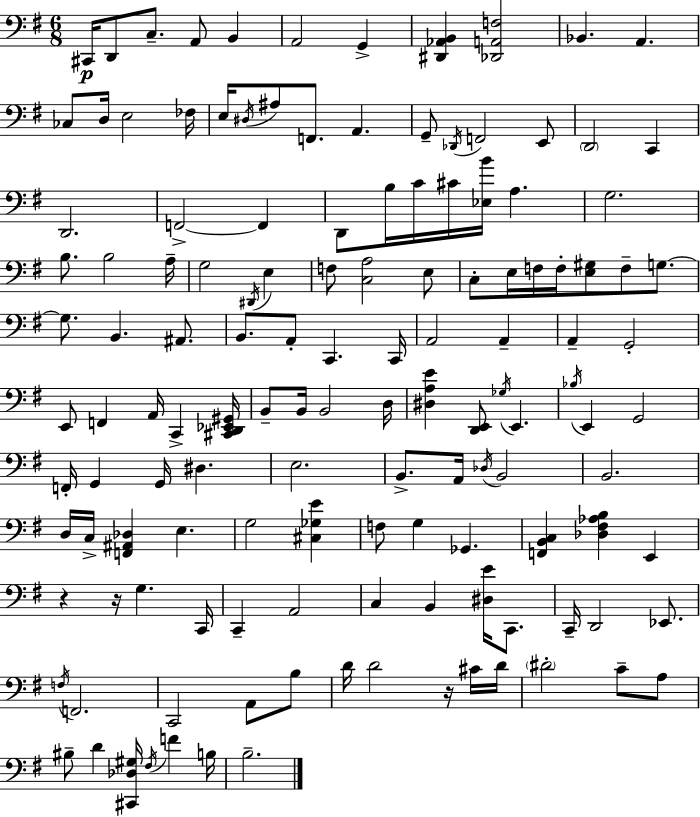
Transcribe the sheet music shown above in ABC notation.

X:1
T:
M:6/8
L:1/8
K:G clef=bass
!p!^C,,/2 D,, !tenuto!=C,3/2 A,, B,,2 | A,,4 !accent!G,,2 | [^D,,_A,,B,,]2 [_D,,=A,,=F,]4 | _B,,3 A,,3 |
_C, D,/2 E,4 _F,/2 | E,/2 {/^D,/2} ^A, =F,,3/2 =A,,3 | !tenuto!G,, {/_D,,/2} =F,,4 E,, | D,,4 C,,2 |
D,,6 | !accent!=F,,4- =F,,2 | D,, B,/2 C/2 ^C/2 [_E,B]/2 A,3 | G,6 |
B,3/2 B,4 !tenuto!A,/2 | G,4 {/^D,,/2} E,2 | =F, [C,A,]4 E, | .C, E,/2 =F,/2 .=F,/2 [E,^G,] !tenuto!=F, =G,3/2- |
G,3/2 B,,3 ^A,,3/2 | B,,3/2 .A,, C,,3 C,,/2 | A,,4 !tenuto!A,,2 | !tenuto!A,,2 .G,,4 |
E,, =F,,2 A,,/2 !accent!C,,2 [^C,,D,,_E,,^G,,]/2 | !tenuto!B,, B,,/2 B,,4 D,/2 | [^D,A,E]2 [=D,,E,,] {/_G,/2} E,,3 | {/_B,/2} E,,2 G,,4 |
.=F,,/2 G,,2 G,,/2 ^D,3 | E,6 | !accent!B,,3/2 A,,/2 {/_D,/2} B,,4 | B,,6 |
D,/2 !accent!C,/2 [=F,,^A,,_D,]2 E,3 | G,4 [^C,_G,E]2 | =F, G,2 _G,,3 | [=F,,B,,C,]2 [_D,^F,_A,B,]2 E,,2 |
z2 z/2 G,3 C,,/2 | !tenuto!C,,2 A,,4 | C,2 B,,2 [^D,E]/2 C,,3/2 | !tenuto!C,,/2 D,,4 _E,,3/2 |
{/=F,/2} =F,,6 | C,,4 A,, B, | D/2 D4 z/2 ^C/2 D/2 | .^D4 !tenuto!C A, |
!tenuto!^B, D2 [^C,,_D,^G,]/2 {/F,/2} =F2 =B,/2 | !tenuto!B,6 |]